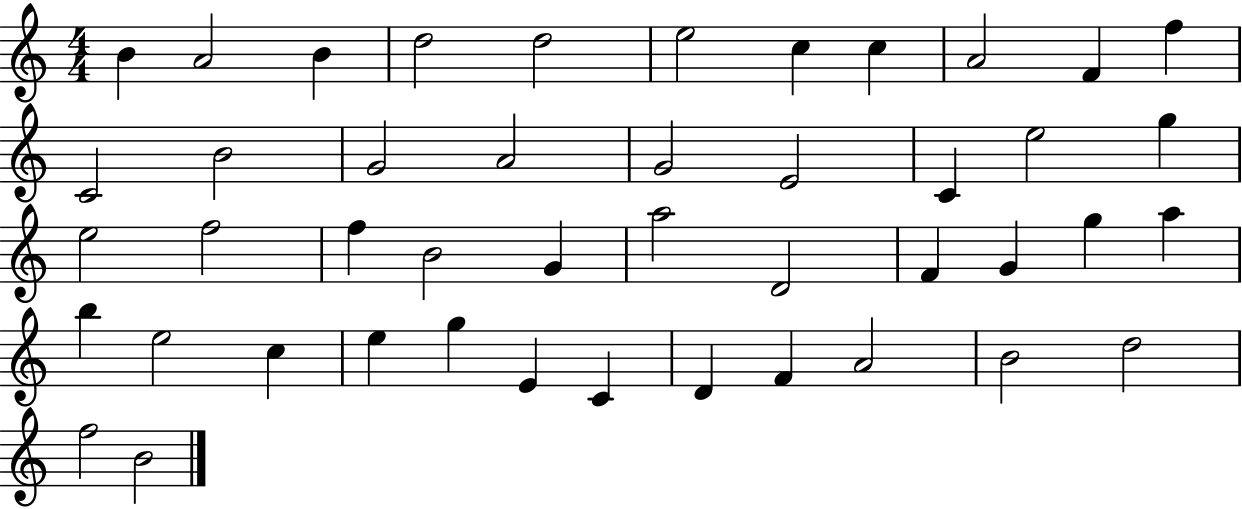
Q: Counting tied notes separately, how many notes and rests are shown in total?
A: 45